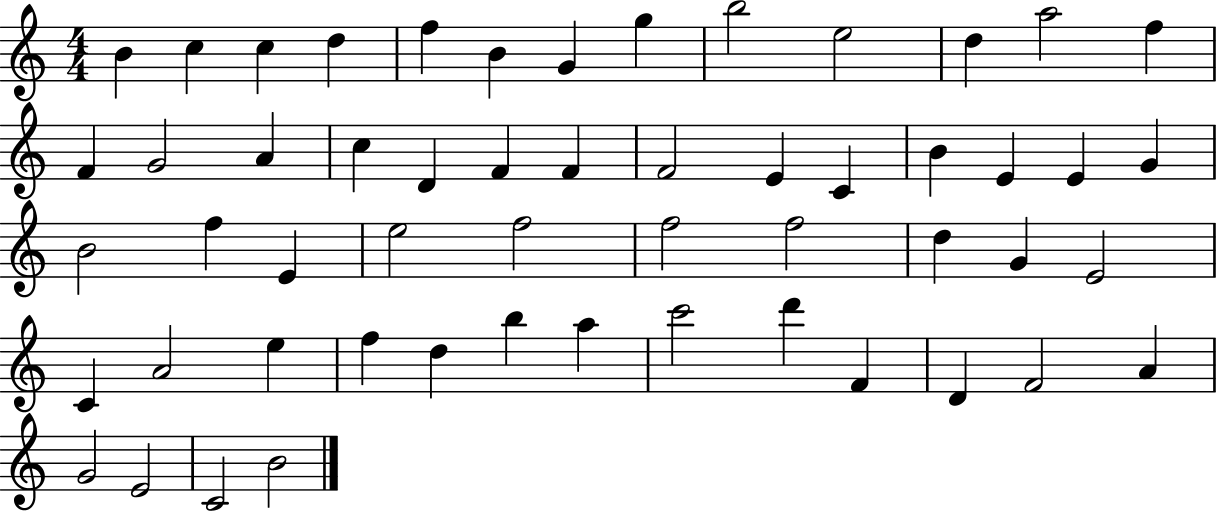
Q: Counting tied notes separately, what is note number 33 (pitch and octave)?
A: F5